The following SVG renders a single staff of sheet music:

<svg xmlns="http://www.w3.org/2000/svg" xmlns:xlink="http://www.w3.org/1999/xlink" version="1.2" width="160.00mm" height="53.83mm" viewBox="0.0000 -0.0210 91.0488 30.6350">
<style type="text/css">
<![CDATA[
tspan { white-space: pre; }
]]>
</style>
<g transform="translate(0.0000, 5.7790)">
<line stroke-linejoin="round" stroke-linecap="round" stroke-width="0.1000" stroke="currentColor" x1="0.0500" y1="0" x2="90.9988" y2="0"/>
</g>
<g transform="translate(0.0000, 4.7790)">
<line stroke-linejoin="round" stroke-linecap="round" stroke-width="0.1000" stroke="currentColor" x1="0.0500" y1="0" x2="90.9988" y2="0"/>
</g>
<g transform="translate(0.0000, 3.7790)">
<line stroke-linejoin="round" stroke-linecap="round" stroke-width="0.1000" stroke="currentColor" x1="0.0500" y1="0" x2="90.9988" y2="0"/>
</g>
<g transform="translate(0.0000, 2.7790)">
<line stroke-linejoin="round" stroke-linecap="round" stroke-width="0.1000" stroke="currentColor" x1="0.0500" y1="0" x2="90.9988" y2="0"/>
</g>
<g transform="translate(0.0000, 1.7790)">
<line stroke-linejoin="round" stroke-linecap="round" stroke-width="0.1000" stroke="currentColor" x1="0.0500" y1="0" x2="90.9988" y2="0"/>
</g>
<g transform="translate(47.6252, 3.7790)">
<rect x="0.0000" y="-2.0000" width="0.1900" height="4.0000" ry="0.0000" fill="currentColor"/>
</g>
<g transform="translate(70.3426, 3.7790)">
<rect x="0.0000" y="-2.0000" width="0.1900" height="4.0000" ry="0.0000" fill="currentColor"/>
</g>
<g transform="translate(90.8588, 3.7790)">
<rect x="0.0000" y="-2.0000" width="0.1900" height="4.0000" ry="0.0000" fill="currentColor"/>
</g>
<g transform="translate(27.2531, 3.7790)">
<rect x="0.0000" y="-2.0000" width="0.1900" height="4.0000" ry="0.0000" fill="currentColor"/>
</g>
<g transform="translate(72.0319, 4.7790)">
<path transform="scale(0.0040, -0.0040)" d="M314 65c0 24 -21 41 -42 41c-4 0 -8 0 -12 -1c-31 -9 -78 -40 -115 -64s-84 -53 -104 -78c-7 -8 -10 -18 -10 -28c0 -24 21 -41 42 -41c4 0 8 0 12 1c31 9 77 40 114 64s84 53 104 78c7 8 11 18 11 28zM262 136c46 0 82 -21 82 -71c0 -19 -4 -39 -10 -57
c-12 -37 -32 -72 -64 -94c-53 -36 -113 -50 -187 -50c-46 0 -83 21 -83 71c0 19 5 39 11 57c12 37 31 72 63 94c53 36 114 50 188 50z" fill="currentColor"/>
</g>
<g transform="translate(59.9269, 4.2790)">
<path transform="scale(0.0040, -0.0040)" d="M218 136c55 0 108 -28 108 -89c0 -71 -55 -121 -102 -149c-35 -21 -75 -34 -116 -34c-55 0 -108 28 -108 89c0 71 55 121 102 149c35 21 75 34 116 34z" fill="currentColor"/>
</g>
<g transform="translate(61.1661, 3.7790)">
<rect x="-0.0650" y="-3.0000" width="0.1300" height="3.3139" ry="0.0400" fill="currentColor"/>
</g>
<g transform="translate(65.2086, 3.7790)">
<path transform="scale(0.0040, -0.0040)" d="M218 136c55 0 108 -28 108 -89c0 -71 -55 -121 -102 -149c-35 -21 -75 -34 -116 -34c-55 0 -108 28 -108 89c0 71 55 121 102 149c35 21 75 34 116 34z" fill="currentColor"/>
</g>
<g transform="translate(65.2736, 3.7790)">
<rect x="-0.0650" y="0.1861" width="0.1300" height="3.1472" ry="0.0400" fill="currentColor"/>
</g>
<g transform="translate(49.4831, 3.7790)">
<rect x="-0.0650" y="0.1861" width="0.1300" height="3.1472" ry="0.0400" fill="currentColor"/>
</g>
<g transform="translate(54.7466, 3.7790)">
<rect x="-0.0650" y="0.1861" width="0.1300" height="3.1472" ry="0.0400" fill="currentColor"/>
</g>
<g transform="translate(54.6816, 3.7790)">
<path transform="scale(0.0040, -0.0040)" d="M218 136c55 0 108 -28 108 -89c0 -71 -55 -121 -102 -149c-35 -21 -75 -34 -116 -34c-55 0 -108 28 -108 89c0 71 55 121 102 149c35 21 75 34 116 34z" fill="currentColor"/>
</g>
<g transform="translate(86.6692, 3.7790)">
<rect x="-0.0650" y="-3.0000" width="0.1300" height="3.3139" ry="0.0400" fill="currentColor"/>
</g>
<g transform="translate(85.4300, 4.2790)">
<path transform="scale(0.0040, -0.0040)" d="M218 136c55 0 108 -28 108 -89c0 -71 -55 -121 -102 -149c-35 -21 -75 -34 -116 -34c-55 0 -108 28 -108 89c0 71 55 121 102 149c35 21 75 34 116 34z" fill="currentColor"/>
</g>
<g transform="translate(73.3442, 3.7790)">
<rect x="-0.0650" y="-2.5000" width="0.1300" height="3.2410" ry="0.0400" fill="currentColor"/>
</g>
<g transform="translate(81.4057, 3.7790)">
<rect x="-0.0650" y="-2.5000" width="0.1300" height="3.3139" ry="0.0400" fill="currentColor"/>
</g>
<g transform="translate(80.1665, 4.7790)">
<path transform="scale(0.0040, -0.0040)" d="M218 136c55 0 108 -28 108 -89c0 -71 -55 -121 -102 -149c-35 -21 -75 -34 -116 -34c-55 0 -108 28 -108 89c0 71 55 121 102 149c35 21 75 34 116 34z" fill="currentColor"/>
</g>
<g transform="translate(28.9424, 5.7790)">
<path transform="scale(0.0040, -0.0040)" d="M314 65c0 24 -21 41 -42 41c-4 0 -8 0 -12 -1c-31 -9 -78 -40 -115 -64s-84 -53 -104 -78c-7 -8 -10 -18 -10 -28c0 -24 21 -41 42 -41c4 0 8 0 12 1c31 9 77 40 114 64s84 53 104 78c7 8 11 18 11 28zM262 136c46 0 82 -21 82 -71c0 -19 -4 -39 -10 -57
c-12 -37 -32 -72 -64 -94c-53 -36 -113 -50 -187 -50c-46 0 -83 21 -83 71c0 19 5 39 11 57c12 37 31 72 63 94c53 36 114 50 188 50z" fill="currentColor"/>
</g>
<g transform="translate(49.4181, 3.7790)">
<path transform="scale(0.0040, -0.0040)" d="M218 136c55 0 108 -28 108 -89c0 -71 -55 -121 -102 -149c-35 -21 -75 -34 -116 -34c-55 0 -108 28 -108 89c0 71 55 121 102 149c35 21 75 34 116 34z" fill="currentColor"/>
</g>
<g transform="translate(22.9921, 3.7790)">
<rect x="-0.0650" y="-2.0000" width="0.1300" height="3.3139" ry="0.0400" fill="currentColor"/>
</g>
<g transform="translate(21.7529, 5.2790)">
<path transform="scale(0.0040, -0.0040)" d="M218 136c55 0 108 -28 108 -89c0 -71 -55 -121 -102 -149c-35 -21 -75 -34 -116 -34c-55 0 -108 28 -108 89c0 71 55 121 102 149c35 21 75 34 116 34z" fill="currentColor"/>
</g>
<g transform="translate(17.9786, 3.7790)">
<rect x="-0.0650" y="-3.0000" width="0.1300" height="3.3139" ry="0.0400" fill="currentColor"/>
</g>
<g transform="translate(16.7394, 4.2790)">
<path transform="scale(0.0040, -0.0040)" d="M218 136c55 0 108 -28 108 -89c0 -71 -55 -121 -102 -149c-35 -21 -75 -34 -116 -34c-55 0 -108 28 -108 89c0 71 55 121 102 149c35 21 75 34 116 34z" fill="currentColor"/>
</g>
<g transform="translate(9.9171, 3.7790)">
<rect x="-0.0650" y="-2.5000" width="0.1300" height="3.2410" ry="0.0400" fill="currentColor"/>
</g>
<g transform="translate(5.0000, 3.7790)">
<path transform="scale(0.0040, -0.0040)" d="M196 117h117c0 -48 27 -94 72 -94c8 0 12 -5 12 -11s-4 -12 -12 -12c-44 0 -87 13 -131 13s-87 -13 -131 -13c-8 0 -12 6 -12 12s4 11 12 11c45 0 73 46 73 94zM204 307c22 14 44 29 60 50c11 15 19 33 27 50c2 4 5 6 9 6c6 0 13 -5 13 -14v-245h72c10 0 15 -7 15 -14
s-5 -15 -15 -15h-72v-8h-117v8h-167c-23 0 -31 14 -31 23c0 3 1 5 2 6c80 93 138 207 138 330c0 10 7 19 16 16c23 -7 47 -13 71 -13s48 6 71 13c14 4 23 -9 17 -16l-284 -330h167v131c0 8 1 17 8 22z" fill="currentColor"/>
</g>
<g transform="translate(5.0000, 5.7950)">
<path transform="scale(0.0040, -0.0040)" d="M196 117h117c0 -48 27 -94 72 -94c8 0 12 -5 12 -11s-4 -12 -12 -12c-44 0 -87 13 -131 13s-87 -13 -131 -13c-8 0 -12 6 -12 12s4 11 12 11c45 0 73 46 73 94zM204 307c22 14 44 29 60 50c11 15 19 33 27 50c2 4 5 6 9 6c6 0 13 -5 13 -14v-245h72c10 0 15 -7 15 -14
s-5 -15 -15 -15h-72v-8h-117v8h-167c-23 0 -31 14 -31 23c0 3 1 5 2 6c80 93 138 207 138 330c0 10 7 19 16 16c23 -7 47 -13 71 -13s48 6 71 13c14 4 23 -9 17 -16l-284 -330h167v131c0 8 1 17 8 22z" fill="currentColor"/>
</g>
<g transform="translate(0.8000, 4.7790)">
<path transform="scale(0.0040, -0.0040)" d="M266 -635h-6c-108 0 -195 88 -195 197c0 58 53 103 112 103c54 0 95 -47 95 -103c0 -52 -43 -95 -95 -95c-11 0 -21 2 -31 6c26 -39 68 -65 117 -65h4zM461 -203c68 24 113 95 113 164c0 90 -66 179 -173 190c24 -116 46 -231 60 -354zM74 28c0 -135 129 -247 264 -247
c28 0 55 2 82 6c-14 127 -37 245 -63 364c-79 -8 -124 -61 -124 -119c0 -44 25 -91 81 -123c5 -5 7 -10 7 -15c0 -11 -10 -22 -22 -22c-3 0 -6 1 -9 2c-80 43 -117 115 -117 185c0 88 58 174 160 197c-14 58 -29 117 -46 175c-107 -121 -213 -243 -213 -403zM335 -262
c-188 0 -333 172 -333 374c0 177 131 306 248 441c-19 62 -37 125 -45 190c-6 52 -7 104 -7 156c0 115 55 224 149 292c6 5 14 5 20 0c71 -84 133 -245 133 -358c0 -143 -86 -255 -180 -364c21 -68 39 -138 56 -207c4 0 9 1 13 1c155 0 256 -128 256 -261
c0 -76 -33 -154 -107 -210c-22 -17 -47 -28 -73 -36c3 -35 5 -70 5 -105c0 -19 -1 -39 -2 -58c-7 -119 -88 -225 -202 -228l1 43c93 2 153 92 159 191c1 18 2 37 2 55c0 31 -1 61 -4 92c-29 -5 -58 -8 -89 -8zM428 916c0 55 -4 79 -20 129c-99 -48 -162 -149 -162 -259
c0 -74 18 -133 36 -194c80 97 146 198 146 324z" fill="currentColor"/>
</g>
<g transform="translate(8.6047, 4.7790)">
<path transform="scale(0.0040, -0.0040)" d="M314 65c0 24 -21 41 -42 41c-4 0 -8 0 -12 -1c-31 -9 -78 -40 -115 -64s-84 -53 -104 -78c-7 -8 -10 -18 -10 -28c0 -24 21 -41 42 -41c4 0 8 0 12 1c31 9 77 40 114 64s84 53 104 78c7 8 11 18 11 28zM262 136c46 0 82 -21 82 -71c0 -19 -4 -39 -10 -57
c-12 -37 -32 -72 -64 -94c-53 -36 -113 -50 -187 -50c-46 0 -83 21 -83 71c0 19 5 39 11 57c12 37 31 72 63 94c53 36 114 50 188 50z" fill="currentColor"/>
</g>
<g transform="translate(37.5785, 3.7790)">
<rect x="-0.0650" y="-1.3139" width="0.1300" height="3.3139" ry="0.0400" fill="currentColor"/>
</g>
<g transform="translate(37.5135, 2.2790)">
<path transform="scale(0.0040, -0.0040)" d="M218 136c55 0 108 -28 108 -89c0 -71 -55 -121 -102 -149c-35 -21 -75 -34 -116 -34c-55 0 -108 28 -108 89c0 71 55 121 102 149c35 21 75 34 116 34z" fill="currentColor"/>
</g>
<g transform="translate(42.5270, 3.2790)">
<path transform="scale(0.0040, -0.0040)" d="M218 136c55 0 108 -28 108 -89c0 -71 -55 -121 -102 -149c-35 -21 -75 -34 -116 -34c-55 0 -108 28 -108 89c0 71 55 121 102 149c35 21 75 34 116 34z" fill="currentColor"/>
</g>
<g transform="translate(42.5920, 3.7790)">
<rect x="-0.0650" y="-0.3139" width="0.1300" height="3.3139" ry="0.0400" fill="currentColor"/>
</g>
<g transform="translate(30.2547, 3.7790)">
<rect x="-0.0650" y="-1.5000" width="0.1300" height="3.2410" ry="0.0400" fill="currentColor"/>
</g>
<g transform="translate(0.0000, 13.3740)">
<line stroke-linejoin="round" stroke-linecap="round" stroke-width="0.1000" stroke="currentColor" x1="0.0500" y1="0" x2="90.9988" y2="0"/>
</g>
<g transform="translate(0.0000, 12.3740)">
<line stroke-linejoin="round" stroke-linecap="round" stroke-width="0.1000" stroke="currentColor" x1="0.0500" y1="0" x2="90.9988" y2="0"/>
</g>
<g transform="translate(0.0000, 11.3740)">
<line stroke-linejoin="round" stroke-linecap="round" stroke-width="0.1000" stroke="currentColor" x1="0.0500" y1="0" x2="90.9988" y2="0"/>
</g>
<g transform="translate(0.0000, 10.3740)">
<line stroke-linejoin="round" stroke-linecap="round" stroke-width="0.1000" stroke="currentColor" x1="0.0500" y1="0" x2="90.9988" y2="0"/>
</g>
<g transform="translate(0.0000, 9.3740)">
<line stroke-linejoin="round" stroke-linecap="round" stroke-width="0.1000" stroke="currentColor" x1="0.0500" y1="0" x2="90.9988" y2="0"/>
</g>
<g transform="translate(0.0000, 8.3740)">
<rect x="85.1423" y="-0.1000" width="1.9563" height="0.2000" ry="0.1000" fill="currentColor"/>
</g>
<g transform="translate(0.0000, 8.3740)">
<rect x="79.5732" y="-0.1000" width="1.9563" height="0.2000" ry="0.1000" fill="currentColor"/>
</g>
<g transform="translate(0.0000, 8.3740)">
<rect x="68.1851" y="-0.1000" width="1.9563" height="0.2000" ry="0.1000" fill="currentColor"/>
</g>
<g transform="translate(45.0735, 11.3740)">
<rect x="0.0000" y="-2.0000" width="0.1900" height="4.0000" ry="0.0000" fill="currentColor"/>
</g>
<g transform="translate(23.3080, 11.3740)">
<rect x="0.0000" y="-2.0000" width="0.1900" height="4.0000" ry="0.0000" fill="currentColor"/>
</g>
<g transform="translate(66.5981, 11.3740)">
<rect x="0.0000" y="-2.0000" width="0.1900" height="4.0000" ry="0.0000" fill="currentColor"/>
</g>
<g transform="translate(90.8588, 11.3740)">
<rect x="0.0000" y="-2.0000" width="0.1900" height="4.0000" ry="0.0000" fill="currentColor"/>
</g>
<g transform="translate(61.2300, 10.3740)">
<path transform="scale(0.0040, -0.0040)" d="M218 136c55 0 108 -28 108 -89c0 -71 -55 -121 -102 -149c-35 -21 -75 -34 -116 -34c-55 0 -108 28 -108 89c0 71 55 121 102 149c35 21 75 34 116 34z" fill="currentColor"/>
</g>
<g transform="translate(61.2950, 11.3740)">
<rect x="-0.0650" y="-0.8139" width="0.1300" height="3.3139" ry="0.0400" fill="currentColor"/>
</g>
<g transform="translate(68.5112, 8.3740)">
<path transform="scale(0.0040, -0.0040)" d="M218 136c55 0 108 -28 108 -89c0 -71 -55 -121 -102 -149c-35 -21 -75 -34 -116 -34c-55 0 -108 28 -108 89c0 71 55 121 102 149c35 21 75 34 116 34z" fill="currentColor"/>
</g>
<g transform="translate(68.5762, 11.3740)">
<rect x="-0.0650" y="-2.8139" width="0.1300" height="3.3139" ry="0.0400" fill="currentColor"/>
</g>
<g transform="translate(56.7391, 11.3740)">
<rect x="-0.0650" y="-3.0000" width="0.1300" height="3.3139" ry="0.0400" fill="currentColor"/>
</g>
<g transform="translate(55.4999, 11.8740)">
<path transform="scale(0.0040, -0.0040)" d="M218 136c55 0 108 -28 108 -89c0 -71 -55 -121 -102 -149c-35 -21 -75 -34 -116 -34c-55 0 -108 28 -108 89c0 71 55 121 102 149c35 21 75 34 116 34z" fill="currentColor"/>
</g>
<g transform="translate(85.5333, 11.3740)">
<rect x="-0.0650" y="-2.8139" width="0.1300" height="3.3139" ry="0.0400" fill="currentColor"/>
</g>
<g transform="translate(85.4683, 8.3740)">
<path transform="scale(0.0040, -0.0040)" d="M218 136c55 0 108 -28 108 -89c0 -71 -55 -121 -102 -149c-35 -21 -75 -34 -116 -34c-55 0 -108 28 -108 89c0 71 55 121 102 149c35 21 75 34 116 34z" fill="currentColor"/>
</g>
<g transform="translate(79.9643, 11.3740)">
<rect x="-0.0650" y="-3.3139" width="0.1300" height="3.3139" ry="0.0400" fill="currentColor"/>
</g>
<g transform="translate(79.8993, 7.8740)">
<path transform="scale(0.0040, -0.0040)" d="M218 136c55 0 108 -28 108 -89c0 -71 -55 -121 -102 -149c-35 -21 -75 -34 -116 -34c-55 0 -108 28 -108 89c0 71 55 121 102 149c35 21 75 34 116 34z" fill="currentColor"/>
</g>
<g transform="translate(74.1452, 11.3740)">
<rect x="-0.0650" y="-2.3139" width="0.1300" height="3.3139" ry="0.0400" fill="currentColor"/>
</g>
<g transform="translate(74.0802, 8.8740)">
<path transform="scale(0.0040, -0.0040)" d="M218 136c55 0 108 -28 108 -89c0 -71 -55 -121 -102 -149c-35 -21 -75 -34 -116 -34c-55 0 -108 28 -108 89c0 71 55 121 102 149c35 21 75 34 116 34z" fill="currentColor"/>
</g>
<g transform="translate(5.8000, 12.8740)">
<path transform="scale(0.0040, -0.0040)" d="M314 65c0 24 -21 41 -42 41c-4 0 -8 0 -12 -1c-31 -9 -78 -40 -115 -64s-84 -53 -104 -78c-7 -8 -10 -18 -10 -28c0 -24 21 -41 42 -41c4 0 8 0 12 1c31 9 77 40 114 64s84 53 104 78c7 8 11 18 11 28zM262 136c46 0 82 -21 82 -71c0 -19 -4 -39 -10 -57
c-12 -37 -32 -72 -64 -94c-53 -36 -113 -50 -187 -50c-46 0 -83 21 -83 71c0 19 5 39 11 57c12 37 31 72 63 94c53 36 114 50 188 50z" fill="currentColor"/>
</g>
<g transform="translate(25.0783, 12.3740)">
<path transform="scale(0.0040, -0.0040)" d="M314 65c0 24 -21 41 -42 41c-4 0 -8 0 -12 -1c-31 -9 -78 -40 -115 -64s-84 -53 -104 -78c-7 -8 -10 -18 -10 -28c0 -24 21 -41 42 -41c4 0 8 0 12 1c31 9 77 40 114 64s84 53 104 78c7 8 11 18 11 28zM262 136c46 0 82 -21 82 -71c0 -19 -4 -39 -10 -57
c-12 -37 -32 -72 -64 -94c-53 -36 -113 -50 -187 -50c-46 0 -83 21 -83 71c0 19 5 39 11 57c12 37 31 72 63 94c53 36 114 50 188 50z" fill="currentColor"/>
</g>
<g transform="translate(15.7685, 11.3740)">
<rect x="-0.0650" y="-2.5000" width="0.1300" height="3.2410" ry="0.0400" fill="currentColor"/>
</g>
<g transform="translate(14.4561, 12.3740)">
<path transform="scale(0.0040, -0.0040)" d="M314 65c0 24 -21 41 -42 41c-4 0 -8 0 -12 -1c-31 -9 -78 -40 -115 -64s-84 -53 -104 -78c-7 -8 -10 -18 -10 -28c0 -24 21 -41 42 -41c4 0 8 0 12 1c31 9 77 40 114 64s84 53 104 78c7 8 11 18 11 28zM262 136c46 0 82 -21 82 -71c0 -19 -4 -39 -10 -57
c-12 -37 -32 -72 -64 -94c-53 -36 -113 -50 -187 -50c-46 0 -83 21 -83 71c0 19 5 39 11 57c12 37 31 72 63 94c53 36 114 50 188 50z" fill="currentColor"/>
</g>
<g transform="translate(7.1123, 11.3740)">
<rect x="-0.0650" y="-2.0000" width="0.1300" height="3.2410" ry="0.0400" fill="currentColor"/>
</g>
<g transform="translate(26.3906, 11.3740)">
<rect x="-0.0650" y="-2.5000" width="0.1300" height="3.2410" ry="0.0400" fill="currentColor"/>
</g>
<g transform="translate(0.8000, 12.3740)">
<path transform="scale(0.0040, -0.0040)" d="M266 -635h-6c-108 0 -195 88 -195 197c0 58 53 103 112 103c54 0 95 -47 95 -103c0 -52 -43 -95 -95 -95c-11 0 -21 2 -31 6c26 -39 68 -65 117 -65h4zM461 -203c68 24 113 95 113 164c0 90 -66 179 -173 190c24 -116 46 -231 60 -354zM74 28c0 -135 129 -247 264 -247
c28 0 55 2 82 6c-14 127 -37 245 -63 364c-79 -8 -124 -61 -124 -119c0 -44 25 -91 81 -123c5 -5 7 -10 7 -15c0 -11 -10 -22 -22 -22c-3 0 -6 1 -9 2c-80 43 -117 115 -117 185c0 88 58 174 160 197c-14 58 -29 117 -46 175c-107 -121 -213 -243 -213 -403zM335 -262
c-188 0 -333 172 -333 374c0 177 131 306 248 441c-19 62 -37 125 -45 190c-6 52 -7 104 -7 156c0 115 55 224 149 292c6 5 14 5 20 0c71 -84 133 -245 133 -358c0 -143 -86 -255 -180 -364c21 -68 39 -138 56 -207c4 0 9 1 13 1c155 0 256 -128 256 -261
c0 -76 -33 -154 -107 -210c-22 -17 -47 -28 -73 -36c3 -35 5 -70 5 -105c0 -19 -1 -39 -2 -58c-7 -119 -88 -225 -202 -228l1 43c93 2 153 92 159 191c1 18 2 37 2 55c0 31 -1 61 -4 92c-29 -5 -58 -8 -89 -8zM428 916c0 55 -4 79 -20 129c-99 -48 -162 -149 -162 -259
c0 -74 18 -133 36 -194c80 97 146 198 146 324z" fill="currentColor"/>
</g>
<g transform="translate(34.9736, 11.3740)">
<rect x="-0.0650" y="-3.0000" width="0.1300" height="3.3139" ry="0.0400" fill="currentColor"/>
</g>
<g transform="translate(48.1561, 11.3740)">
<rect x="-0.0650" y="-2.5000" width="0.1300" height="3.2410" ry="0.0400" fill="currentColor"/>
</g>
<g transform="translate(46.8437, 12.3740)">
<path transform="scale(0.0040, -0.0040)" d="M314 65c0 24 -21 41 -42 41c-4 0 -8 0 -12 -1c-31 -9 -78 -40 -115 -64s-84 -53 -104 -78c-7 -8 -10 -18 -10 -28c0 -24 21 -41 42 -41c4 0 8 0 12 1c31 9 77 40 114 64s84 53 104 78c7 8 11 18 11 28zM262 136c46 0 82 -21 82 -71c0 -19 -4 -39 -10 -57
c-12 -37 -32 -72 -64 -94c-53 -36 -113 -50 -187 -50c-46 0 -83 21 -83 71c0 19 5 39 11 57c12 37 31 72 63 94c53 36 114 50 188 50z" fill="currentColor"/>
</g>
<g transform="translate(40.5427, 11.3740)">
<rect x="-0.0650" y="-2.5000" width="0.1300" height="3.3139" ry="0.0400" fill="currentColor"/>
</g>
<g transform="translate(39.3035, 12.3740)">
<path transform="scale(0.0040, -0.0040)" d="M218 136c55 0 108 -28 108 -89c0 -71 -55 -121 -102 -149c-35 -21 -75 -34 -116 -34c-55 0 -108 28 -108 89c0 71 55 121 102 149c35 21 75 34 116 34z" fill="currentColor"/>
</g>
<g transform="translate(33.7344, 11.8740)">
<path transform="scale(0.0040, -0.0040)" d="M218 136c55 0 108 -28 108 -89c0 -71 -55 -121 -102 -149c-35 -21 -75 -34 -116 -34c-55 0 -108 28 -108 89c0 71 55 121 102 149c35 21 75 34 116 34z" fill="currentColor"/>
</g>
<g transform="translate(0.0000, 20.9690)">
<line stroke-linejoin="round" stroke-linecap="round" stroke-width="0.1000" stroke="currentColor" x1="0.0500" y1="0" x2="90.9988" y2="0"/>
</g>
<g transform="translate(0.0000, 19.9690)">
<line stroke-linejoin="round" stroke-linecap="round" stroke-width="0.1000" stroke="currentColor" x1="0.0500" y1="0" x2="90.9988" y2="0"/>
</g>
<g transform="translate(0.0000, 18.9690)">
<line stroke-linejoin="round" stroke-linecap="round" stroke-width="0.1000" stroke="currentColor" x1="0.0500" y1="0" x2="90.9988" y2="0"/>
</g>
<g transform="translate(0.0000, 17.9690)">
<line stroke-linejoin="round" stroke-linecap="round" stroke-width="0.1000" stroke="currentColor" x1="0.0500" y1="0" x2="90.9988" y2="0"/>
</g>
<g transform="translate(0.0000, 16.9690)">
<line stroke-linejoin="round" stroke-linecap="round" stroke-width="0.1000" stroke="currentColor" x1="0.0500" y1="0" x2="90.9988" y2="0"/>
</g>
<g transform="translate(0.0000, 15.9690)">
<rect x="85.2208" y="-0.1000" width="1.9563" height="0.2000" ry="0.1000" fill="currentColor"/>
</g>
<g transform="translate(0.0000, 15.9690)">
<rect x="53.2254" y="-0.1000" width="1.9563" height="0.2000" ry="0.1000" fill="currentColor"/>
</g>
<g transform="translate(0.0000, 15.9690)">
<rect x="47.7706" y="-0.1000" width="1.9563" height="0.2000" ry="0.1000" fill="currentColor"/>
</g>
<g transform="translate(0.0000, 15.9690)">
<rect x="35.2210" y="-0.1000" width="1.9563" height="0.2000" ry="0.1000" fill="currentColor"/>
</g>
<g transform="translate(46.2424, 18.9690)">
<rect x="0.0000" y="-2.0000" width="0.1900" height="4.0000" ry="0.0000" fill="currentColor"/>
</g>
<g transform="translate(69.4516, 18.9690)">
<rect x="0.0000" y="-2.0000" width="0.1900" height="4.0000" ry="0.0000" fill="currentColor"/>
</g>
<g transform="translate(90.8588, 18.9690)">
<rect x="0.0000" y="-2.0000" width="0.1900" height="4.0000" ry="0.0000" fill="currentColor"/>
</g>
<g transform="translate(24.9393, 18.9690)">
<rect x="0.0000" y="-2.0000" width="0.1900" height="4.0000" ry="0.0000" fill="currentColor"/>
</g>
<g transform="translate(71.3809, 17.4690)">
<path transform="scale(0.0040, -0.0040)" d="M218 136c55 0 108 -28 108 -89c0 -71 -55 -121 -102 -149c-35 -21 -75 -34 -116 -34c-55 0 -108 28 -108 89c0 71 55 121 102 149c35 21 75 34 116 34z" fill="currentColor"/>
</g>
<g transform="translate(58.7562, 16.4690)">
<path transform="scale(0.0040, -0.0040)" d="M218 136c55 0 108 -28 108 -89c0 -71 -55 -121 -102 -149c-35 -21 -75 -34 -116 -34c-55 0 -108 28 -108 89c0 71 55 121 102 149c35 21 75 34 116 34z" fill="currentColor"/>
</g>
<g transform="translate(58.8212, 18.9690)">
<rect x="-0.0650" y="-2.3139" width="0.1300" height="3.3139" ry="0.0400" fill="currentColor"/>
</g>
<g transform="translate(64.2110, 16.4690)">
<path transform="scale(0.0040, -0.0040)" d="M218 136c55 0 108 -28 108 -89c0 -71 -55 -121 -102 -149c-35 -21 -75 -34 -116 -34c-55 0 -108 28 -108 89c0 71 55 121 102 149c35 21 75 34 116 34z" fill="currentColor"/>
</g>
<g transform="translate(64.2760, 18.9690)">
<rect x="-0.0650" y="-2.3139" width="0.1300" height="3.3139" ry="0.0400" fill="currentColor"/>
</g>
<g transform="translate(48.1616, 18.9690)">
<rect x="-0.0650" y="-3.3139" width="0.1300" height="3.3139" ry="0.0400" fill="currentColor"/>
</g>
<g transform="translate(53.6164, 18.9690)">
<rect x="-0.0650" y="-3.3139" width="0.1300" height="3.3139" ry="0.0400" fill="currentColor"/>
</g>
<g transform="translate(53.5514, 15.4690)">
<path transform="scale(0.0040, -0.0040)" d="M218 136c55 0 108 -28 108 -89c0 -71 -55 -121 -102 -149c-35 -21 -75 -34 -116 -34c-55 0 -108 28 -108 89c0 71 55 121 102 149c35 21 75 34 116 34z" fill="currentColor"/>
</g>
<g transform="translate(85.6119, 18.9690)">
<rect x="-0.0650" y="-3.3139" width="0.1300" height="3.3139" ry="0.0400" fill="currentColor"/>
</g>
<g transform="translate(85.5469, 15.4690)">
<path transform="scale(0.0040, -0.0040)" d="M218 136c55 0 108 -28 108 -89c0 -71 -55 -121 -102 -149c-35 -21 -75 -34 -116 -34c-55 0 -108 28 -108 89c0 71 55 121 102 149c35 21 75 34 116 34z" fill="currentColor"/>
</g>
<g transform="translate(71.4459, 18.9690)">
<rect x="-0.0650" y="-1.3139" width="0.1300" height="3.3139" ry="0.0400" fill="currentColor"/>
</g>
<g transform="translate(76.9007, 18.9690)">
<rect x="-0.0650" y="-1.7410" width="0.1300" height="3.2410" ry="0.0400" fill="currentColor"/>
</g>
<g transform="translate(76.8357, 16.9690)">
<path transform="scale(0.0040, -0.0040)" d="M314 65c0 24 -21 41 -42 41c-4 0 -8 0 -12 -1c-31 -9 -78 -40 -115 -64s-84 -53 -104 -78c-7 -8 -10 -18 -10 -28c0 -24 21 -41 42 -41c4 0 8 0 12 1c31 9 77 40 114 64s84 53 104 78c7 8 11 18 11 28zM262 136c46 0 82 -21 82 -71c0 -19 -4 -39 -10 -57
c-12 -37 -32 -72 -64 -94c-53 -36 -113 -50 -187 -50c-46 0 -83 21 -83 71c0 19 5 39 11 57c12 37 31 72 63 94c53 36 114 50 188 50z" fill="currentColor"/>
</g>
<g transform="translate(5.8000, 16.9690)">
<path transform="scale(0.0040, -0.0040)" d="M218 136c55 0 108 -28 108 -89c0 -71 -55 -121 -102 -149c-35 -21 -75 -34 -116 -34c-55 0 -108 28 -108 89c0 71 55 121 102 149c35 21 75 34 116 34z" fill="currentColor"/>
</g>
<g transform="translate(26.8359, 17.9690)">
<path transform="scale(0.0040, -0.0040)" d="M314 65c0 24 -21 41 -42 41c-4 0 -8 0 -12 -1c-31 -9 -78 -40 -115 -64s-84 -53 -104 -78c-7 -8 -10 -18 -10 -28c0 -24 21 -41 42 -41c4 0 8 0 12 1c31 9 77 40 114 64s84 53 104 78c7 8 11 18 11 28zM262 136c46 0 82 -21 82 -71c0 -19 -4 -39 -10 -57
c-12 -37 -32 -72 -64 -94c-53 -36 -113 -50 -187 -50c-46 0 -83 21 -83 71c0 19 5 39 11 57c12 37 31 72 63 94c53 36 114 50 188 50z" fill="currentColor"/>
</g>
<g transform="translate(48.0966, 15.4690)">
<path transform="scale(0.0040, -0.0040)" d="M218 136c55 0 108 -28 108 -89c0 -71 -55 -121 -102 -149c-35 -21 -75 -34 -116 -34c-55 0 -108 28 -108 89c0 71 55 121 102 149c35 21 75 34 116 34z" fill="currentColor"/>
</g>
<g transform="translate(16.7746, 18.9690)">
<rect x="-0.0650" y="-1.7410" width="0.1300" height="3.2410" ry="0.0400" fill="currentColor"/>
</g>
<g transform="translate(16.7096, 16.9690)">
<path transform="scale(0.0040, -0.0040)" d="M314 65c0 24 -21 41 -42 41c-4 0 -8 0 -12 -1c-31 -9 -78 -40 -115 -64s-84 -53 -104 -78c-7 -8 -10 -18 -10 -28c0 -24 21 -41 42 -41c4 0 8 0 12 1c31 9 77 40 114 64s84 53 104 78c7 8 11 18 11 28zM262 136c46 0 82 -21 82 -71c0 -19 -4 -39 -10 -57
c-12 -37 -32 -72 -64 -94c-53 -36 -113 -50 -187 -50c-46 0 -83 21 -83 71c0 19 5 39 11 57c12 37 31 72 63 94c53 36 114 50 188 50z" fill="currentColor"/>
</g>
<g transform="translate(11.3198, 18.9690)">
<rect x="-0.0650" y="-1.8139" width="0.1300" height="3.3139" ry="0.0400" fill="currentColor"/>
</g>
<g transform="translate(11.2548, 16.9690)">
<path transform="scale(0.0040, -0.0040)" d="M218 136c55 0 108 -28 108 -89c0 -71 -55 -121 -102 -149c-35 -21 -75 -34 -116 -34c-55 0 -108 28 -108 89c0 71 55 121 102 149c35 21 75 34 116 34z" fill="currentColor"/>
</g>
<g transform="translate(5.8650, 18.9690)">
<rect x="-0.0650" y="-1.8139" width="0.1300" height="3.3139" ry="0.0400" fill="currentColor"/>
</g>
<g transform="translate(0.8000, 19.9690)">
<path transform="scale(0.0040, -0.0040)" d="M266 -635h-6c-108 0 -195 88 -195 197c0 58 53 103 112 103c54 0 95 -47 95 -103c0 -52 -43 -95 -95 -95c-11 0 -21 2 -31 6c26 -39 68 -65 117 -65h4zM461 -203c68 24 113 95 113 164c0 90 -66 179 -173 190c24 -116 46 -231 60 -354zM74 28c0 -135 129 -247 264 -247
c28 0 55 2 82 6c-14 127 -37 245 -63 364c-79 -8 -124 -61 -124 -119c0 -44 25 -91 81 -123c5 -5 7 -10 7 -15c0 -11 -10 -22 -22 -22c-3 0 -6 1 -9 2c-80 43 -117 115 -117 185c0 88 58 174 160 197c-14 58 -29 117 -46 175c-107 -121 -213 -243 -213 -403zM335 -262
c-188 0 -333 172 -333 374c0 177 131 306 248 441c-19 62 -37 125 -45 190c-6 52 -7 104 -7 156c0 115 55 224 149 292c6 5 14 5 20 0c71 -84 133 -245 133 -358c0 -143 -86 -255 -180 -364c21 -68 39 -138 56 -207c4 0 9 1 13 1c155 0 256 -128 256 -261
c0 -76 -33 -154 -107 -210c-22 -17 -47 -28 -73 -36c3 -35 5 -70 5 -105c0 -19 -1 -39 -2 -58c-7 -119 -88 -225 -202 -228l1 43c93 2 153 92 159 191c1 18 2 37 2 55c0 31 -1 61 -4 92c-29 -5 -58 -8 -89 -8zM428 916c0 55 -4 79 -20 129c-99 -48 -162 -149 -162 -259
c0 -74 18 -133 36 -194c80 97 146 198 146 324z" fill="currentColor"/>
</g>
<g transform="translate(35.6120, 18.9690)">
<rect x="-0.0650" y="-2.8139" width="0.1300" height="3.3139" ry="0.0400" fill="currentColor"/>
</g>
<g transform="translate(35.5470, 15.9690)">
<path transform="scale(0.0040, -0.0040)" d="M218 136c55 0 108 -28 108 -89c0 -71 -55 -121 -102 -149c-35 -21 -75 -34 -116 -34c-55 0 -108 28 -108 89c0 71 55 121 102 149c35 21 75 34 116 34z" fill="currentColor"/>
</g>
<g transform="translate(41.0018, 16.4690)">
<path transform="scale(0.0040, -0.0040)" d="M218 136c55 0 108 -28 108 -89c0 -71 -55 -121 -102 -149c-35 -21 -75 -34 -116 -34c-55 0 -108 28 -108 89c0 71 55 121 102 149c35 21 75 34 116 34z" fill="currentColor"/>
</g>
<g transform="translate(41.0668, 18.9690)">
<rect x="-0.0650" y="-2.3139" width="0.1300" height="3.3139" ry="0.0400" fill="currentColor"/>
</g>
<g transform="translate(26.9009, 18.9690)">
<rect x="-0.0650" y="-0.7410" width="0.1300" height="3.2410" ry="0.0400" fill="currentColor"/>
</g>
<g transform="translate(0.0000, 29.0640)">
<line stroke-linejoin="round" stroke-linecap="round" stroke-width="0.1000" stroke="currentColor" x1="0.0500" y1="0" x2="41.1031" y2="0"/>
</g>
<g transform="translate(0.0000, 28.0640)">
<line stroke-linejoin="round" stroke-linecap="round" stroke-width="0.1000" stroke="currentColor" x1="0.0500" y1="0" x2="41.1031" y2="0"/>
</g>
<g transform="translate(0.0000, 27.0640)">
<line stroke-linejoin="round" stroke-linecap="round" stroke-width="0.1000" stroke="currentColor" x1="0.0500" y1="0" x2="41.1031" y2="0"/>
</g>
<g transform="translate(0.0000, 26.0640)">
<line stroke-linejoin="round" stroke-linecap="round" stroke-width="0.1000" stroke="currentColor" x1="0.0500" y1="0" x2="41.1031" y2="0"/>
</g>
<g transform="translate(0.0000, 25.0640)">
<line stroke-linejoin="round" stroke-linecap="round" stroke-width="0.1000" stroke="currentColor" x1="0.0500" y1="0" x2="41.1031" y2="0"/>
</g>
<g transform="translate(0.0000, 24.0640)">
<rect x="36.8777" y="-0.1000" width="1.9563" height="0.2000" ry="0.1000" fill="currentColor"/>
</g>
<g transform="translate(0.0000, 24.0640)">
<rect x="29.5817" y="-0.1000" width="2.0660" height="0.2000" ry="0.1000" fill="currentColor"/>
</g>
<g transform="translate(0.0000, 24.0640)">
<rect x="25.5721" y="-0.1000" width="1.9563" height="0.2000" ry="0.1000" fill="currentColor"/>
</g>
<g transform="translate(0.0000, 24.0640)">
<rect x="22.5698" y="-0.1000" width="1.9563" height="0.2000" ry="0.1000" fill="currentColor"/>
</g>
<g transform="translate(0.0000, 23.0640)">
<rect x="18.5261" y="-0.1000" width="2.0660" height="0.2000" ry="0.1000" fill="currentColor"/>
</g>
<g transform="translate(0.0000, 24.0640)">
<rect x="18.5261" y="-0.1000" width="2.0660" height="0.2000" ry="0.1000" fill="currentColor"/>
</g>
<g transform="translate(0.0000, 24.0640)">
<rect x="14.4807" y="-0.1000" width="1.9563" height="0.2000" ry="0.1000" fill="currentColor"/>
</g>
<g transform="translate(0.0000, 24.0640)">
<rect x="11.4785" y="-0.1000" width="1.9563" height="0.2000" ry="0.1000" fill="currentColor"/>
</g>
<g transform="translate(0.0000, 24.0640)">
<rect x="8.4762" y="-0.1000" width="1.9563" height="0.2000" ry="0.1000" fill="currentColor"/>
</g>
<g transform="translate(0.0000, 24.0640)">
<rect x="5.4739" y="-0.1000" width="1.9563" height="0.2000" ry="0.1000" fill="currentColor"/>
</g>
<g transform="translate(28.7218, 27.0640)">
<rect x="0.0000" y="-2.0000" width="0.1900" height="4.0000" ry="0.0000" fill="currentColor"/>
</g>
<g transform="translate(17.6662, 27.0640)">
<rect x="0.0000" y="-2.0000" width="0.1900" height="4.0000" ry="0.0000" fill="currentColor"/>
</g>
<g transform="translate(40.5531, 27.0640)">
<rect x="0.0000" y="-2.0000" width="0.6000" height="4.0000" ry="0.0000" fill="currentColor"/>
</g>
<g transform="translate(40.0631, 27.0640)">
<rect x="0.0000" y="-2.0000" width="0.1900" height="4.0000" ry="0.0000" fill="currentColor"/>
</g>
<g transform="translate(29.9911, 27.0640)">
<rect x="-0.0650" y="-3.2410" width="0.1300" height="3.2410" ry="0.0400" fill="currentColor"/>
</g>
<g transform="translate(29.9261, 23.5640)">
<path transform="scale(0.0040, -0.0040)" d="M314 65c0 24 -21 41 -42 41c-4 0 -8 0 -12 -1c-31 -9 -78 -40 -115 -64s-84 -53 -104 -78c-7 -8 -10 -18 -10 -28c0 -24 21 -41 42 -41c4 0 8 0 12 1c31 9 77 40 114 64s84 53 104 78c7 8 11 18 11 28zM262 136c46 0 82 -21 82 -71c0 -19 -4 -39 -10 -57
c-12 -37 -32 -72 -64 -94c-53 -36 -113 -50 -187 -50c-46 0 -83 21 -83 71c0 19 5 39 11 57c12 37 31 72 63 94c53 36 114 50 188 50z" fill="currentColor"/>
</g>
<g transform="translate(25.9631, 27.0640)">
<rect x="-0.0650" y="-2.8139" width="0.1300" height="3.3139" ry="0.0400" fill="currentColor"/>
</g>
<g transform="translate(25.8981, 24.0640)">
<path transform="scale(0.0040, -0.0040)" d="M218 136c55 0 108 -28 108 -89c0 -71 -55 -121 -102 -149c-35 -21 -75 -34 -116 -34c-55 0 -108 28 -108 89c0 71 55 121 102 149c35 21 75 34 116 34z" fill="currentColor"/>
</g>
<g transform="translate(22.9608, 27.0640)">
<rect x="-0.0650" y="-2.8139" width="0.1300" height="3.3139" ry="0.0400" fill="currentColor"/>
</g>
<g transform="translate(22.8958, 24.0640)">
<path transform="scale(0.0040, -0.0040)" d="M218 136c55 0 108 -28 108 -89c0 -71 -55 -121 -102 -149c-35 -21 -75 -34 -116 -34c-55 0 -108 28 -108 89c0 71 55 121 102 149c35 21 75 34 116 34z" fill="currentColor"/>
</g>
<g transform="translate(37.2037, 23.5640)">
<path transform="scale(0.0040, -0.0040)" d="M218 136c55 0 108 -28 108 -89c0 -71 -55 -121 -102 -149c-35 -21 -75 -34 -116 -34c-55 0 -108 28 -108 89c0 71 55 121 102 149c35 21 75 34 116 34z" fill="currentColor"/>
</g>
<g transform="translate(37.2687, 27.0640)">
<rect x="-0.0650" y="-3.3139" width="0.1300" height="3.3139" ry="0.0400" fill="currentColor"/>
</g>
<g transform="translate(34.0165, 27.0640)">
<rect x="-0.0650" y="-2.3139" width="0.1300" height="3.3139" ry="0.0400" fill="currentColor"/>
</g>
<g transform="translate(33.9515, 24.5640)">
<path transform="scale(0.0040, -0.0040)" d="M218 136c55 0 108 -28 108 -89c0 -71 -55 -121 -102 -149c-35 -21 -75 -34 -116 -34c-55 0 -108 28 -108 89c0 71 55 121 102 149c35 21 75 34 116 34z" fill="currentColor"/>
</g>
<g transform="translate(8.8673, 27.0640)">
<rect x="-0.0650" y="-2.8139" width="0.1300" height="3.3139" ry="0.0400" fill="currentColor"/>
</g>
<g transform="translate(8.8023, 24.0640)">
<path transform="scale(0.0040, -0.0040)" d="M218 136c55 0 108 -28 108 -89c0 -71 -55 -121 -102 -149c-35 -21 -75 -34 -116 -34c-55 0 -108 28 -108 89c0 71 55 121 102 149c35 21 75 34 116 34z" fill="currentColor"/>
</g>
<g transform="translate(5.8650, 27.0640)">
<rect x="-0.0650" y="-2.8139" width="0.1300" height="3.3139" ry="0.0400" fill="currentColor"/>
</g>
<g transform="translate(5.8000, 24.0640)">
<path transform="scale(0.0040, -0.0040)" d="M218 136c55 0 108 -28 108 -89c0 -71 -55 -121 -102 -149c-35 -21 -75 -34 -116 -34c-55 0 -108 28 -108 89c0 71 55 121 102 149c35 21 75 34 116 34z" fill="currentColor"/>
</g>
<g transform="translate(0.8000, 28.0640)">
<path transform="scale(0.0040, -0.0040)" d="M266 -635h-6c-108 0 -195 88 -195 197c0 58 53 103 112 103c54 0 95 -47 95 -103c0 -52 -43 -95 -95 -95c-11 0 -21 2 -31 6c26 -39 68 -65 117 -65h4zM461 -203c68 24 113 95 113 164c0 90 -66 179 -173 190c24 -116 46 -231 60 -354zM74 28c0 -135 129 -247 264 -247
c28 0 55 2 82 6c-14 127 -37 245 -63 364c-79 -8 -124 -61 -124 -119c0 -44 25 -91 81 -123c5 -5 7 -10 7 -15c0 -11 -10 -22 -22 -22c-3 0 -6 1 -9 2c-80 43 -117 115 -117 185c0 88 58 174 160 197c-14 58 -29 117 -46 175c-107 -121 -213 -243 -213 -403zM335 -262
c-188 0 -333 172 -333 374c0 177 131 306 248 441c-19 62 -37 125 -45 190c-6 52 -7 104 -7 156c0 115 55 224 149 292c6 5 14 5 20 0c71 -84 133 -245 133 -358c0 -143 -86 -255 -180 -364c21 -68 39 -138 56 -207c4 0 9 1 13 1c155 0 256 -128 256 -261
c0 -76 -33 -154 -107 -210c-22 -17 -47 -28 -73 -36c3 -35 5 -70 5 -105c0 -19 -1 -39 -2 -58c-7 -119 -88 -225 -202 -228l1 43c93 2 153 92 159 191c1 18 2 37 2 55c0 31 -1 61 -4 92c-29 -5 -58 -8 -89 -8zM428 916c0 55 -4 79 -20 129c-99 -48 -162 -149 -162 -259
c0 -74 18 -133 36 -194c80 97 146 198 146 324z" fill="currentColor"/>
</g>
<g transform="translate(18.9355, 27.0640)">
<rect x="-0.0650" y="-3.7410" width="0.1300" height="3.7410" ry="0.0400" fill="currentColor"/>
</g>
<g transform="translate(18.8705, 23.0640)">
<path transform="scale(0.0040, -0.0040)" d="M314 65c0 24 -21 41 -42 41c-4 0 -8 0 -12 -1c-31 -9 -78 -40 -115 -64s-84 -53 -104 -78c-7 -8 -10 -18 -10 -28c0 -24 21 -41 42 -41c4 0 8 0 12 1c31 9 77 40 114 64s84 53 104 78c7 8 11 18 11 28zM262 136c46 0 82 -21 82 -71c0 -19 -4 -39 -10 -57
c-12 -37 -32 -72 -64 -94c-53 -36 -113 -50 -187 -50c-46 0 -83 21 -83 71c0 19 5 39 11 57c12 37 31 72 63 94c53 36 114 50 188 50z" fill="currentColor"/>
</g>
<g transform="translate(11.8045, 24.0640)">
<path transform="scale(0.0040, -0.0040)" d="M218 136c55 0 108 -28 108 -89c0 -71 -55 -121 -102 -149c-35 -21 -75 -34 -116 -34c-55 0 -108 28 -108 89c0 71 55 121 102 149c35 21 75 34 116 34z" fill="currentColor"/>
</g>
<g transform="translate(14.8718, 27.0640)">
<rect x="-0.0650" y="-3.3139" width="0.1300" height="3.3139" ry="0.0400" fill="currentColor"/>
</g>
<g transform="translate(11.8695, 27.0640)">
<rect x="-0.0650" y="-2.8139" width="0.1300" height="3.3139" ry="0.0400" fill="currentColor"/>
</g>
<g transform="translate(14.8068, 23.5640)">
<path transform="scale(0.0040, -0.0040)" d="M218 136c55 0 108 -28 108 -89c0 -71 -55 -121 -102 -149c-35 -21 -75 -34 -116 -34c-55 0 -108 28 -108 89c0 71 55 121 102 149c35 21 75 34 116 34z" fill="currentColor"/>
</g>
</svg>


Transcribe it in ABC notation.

X:1
T:
M:4/4
L:1/8
K:C
G4 A2 F2 | E4 e2 c2 | B2 B2 A2 B2 | G4 G2 A2 |
F4 G4 | G4 A2 G2 | G4 A2 d2 | a2 g2 b2 a2 |
f2 f2 f4 | d4 a2 g2 | b2 b2 g2 g2 | e2 f4 b2 |
a2 a2 a2 b2 | c'4 a2 a2 | b4 g2 b2 |]